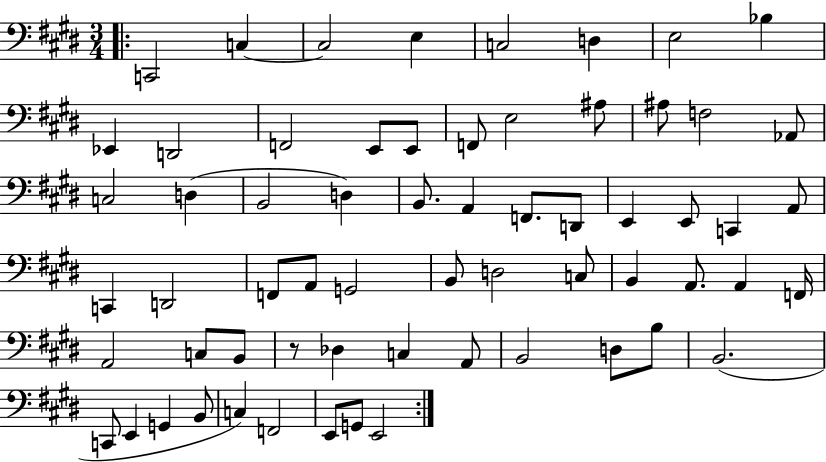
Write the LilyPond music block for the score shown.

{
  \clef bass
  \numericTimeSignature
  \time 3/4
  \key e \major
  \repeat volta 2 { \bar ".|:" c,2 c4~ | c2 e4 | c2 d4 | e2 bes4 | \break ees,4 d,2 | f,2 e,8 e,8 | f,8 e2 ais8 | ais8 f2 aes,8 | \break c2 d4( | b,2 d4) | b,8. a,4 f,8. d,8 | e,4 e,8 c,4 a,8 | \break c,4 d,2 | f,8 a,8 g,2 | b,8 d2 c8 | b,4 a,8. a,4 f,16 | \break a,2 c8 b,8 | r8 des4 c4 a,8 | b,2 d8 b8 | b,2.( | \break c,8 e,4 g,4 b,8 | c4) f,2 | e,8 g,8 e,2 | }
}